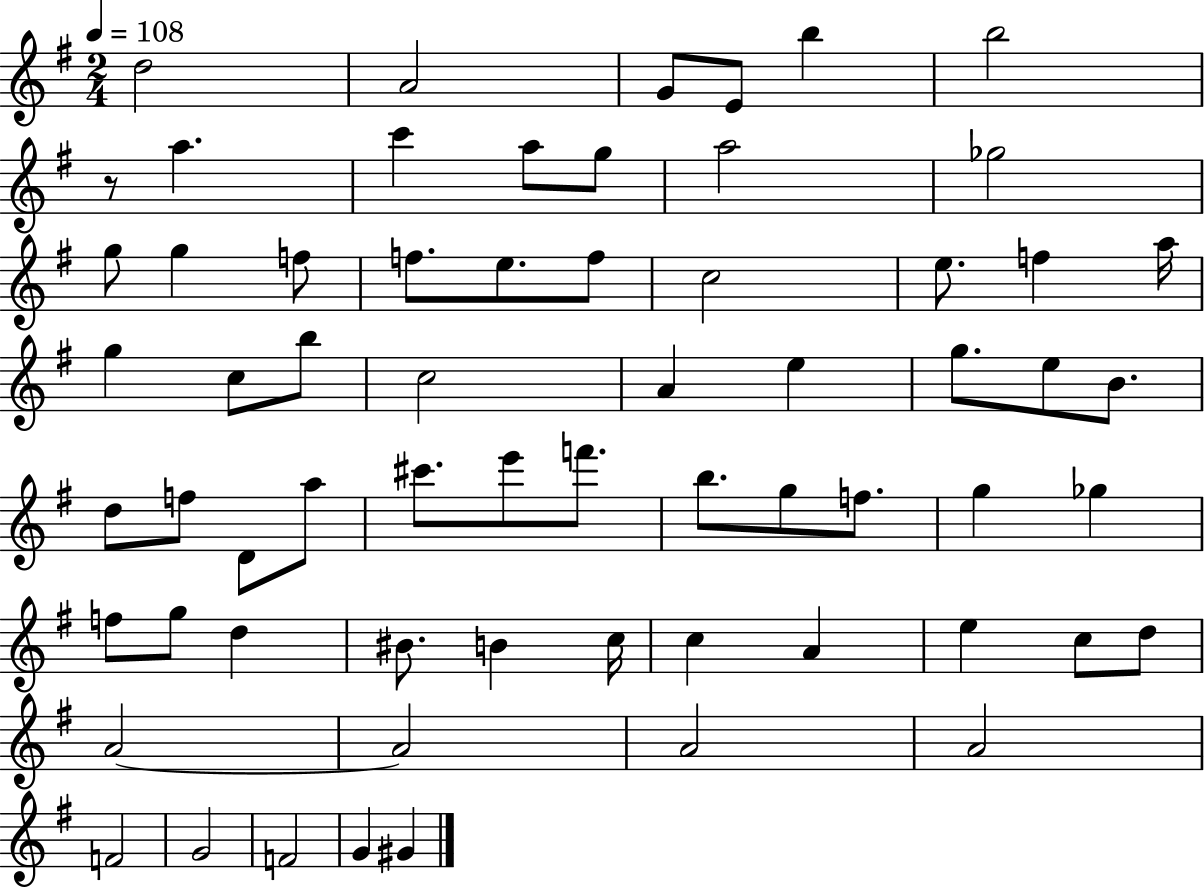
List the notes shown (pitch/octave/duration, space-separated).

D5/h A4/h G4/e E4/e B5/q B5/h R/e A5/q. C6/q A5/e G5/e A5/h Gb5/h G5/e G5/q F5/e F5/e. E5/e. F5/e C5/h E5/e. F5/q A5/s G5/q C5/e B5/e C5/h A4/q E5/q G5/e. E5/e B4/e. D5/e F5/e D4/e A5/e C#6/e. E6/e F6/e. B5/e. G5/e F5/e. G5/q Gb5/q F5/e G5/e D5/q B#4/e. B4/q C5/s C5/q A4/q E5/q C5/e D5/e A4/h A4/h A4/h A4/h F4/h G4/h F4/h G4/q G#4/q